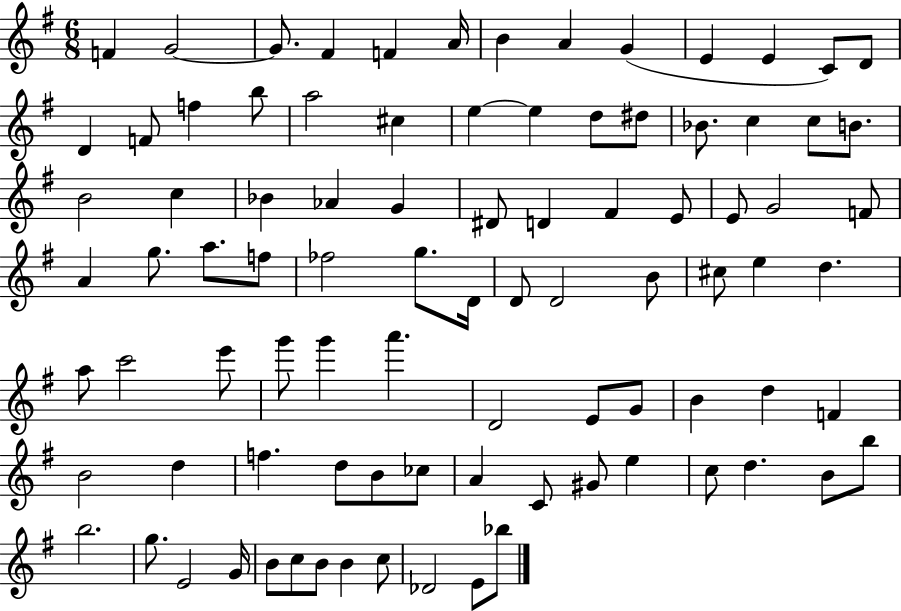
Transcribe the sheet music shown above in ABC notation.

X:1
T:
M:6/8
L:1/8
K:G
=F2 G4- | G3/2 F2 =F2 A/2 | B2 A2 (G2 | E2 E2 C) D |
D2 =F =f2 b | a4 ^c2 | e2- e2 d ^d | _B3/2 c2 c =B3/2 |
B4 c2 | _B2 _A2 G2 | ^D =D2 F2 E | E G4 =F |
A2 g3/2 a3/2 =f | _f4 g3/2 D/2 | D D4 B | ^c e2 d3 |
a c'4 e' | g' g'2 a'3 | D4 E G | B2 d2 =F2 |
B4 d2 | =f3 d B _c | A2 C ^G e2 | c d3 B b |
b6 | g3/2 E4 G/2 | B c B B2 c | _D4 E _b |]